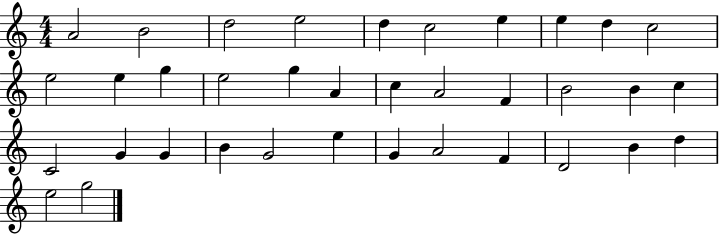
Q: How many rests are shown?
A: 0